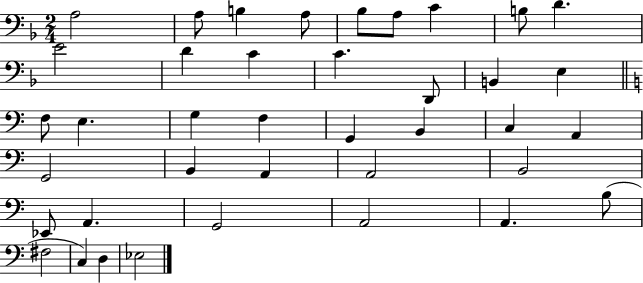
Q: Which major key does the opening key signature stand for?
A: F major